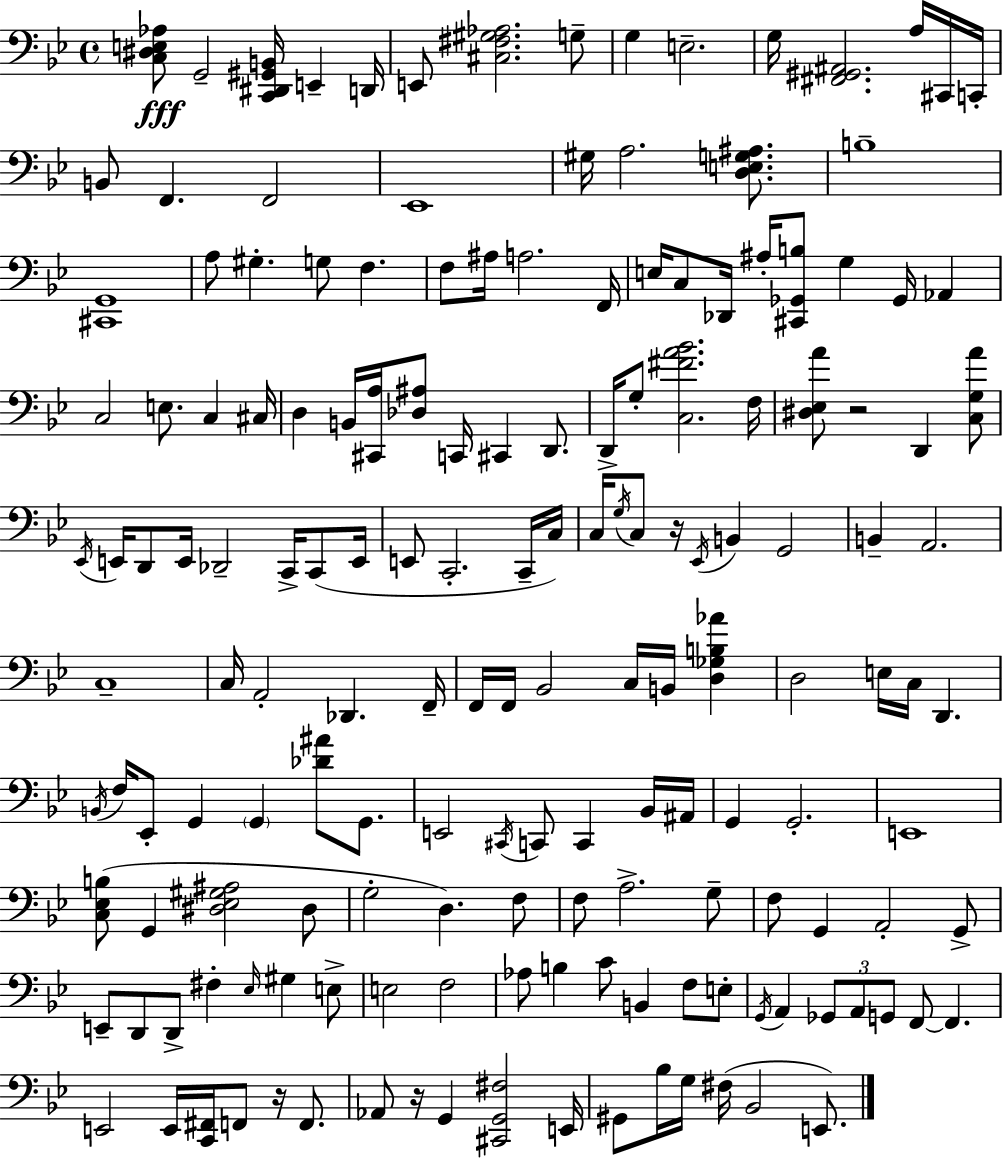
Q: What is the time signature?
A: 4/4